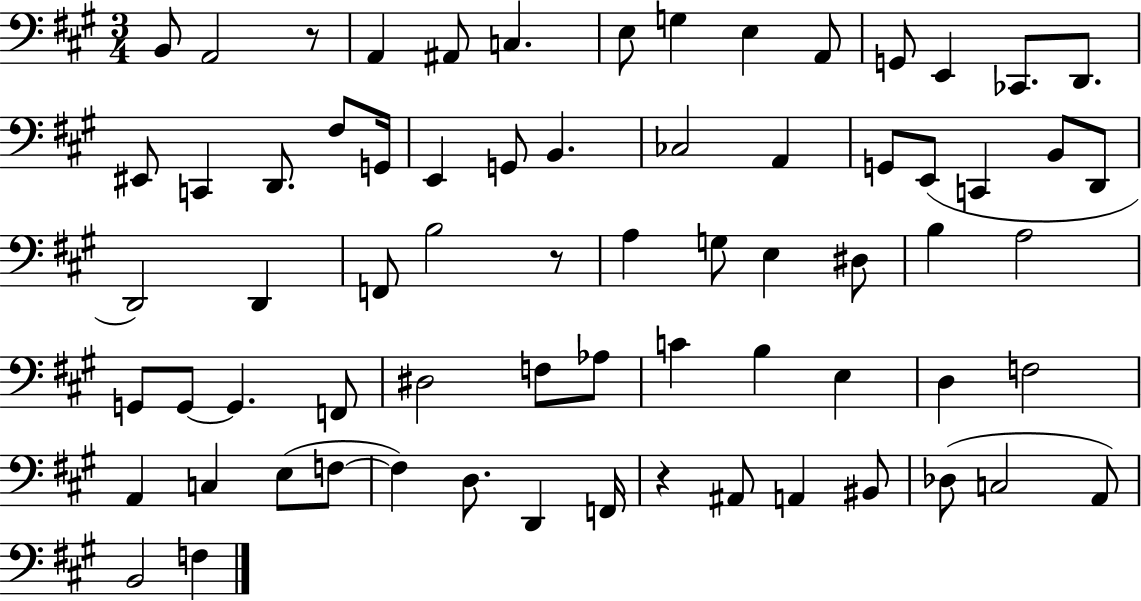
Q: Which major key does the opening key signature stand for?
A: A major